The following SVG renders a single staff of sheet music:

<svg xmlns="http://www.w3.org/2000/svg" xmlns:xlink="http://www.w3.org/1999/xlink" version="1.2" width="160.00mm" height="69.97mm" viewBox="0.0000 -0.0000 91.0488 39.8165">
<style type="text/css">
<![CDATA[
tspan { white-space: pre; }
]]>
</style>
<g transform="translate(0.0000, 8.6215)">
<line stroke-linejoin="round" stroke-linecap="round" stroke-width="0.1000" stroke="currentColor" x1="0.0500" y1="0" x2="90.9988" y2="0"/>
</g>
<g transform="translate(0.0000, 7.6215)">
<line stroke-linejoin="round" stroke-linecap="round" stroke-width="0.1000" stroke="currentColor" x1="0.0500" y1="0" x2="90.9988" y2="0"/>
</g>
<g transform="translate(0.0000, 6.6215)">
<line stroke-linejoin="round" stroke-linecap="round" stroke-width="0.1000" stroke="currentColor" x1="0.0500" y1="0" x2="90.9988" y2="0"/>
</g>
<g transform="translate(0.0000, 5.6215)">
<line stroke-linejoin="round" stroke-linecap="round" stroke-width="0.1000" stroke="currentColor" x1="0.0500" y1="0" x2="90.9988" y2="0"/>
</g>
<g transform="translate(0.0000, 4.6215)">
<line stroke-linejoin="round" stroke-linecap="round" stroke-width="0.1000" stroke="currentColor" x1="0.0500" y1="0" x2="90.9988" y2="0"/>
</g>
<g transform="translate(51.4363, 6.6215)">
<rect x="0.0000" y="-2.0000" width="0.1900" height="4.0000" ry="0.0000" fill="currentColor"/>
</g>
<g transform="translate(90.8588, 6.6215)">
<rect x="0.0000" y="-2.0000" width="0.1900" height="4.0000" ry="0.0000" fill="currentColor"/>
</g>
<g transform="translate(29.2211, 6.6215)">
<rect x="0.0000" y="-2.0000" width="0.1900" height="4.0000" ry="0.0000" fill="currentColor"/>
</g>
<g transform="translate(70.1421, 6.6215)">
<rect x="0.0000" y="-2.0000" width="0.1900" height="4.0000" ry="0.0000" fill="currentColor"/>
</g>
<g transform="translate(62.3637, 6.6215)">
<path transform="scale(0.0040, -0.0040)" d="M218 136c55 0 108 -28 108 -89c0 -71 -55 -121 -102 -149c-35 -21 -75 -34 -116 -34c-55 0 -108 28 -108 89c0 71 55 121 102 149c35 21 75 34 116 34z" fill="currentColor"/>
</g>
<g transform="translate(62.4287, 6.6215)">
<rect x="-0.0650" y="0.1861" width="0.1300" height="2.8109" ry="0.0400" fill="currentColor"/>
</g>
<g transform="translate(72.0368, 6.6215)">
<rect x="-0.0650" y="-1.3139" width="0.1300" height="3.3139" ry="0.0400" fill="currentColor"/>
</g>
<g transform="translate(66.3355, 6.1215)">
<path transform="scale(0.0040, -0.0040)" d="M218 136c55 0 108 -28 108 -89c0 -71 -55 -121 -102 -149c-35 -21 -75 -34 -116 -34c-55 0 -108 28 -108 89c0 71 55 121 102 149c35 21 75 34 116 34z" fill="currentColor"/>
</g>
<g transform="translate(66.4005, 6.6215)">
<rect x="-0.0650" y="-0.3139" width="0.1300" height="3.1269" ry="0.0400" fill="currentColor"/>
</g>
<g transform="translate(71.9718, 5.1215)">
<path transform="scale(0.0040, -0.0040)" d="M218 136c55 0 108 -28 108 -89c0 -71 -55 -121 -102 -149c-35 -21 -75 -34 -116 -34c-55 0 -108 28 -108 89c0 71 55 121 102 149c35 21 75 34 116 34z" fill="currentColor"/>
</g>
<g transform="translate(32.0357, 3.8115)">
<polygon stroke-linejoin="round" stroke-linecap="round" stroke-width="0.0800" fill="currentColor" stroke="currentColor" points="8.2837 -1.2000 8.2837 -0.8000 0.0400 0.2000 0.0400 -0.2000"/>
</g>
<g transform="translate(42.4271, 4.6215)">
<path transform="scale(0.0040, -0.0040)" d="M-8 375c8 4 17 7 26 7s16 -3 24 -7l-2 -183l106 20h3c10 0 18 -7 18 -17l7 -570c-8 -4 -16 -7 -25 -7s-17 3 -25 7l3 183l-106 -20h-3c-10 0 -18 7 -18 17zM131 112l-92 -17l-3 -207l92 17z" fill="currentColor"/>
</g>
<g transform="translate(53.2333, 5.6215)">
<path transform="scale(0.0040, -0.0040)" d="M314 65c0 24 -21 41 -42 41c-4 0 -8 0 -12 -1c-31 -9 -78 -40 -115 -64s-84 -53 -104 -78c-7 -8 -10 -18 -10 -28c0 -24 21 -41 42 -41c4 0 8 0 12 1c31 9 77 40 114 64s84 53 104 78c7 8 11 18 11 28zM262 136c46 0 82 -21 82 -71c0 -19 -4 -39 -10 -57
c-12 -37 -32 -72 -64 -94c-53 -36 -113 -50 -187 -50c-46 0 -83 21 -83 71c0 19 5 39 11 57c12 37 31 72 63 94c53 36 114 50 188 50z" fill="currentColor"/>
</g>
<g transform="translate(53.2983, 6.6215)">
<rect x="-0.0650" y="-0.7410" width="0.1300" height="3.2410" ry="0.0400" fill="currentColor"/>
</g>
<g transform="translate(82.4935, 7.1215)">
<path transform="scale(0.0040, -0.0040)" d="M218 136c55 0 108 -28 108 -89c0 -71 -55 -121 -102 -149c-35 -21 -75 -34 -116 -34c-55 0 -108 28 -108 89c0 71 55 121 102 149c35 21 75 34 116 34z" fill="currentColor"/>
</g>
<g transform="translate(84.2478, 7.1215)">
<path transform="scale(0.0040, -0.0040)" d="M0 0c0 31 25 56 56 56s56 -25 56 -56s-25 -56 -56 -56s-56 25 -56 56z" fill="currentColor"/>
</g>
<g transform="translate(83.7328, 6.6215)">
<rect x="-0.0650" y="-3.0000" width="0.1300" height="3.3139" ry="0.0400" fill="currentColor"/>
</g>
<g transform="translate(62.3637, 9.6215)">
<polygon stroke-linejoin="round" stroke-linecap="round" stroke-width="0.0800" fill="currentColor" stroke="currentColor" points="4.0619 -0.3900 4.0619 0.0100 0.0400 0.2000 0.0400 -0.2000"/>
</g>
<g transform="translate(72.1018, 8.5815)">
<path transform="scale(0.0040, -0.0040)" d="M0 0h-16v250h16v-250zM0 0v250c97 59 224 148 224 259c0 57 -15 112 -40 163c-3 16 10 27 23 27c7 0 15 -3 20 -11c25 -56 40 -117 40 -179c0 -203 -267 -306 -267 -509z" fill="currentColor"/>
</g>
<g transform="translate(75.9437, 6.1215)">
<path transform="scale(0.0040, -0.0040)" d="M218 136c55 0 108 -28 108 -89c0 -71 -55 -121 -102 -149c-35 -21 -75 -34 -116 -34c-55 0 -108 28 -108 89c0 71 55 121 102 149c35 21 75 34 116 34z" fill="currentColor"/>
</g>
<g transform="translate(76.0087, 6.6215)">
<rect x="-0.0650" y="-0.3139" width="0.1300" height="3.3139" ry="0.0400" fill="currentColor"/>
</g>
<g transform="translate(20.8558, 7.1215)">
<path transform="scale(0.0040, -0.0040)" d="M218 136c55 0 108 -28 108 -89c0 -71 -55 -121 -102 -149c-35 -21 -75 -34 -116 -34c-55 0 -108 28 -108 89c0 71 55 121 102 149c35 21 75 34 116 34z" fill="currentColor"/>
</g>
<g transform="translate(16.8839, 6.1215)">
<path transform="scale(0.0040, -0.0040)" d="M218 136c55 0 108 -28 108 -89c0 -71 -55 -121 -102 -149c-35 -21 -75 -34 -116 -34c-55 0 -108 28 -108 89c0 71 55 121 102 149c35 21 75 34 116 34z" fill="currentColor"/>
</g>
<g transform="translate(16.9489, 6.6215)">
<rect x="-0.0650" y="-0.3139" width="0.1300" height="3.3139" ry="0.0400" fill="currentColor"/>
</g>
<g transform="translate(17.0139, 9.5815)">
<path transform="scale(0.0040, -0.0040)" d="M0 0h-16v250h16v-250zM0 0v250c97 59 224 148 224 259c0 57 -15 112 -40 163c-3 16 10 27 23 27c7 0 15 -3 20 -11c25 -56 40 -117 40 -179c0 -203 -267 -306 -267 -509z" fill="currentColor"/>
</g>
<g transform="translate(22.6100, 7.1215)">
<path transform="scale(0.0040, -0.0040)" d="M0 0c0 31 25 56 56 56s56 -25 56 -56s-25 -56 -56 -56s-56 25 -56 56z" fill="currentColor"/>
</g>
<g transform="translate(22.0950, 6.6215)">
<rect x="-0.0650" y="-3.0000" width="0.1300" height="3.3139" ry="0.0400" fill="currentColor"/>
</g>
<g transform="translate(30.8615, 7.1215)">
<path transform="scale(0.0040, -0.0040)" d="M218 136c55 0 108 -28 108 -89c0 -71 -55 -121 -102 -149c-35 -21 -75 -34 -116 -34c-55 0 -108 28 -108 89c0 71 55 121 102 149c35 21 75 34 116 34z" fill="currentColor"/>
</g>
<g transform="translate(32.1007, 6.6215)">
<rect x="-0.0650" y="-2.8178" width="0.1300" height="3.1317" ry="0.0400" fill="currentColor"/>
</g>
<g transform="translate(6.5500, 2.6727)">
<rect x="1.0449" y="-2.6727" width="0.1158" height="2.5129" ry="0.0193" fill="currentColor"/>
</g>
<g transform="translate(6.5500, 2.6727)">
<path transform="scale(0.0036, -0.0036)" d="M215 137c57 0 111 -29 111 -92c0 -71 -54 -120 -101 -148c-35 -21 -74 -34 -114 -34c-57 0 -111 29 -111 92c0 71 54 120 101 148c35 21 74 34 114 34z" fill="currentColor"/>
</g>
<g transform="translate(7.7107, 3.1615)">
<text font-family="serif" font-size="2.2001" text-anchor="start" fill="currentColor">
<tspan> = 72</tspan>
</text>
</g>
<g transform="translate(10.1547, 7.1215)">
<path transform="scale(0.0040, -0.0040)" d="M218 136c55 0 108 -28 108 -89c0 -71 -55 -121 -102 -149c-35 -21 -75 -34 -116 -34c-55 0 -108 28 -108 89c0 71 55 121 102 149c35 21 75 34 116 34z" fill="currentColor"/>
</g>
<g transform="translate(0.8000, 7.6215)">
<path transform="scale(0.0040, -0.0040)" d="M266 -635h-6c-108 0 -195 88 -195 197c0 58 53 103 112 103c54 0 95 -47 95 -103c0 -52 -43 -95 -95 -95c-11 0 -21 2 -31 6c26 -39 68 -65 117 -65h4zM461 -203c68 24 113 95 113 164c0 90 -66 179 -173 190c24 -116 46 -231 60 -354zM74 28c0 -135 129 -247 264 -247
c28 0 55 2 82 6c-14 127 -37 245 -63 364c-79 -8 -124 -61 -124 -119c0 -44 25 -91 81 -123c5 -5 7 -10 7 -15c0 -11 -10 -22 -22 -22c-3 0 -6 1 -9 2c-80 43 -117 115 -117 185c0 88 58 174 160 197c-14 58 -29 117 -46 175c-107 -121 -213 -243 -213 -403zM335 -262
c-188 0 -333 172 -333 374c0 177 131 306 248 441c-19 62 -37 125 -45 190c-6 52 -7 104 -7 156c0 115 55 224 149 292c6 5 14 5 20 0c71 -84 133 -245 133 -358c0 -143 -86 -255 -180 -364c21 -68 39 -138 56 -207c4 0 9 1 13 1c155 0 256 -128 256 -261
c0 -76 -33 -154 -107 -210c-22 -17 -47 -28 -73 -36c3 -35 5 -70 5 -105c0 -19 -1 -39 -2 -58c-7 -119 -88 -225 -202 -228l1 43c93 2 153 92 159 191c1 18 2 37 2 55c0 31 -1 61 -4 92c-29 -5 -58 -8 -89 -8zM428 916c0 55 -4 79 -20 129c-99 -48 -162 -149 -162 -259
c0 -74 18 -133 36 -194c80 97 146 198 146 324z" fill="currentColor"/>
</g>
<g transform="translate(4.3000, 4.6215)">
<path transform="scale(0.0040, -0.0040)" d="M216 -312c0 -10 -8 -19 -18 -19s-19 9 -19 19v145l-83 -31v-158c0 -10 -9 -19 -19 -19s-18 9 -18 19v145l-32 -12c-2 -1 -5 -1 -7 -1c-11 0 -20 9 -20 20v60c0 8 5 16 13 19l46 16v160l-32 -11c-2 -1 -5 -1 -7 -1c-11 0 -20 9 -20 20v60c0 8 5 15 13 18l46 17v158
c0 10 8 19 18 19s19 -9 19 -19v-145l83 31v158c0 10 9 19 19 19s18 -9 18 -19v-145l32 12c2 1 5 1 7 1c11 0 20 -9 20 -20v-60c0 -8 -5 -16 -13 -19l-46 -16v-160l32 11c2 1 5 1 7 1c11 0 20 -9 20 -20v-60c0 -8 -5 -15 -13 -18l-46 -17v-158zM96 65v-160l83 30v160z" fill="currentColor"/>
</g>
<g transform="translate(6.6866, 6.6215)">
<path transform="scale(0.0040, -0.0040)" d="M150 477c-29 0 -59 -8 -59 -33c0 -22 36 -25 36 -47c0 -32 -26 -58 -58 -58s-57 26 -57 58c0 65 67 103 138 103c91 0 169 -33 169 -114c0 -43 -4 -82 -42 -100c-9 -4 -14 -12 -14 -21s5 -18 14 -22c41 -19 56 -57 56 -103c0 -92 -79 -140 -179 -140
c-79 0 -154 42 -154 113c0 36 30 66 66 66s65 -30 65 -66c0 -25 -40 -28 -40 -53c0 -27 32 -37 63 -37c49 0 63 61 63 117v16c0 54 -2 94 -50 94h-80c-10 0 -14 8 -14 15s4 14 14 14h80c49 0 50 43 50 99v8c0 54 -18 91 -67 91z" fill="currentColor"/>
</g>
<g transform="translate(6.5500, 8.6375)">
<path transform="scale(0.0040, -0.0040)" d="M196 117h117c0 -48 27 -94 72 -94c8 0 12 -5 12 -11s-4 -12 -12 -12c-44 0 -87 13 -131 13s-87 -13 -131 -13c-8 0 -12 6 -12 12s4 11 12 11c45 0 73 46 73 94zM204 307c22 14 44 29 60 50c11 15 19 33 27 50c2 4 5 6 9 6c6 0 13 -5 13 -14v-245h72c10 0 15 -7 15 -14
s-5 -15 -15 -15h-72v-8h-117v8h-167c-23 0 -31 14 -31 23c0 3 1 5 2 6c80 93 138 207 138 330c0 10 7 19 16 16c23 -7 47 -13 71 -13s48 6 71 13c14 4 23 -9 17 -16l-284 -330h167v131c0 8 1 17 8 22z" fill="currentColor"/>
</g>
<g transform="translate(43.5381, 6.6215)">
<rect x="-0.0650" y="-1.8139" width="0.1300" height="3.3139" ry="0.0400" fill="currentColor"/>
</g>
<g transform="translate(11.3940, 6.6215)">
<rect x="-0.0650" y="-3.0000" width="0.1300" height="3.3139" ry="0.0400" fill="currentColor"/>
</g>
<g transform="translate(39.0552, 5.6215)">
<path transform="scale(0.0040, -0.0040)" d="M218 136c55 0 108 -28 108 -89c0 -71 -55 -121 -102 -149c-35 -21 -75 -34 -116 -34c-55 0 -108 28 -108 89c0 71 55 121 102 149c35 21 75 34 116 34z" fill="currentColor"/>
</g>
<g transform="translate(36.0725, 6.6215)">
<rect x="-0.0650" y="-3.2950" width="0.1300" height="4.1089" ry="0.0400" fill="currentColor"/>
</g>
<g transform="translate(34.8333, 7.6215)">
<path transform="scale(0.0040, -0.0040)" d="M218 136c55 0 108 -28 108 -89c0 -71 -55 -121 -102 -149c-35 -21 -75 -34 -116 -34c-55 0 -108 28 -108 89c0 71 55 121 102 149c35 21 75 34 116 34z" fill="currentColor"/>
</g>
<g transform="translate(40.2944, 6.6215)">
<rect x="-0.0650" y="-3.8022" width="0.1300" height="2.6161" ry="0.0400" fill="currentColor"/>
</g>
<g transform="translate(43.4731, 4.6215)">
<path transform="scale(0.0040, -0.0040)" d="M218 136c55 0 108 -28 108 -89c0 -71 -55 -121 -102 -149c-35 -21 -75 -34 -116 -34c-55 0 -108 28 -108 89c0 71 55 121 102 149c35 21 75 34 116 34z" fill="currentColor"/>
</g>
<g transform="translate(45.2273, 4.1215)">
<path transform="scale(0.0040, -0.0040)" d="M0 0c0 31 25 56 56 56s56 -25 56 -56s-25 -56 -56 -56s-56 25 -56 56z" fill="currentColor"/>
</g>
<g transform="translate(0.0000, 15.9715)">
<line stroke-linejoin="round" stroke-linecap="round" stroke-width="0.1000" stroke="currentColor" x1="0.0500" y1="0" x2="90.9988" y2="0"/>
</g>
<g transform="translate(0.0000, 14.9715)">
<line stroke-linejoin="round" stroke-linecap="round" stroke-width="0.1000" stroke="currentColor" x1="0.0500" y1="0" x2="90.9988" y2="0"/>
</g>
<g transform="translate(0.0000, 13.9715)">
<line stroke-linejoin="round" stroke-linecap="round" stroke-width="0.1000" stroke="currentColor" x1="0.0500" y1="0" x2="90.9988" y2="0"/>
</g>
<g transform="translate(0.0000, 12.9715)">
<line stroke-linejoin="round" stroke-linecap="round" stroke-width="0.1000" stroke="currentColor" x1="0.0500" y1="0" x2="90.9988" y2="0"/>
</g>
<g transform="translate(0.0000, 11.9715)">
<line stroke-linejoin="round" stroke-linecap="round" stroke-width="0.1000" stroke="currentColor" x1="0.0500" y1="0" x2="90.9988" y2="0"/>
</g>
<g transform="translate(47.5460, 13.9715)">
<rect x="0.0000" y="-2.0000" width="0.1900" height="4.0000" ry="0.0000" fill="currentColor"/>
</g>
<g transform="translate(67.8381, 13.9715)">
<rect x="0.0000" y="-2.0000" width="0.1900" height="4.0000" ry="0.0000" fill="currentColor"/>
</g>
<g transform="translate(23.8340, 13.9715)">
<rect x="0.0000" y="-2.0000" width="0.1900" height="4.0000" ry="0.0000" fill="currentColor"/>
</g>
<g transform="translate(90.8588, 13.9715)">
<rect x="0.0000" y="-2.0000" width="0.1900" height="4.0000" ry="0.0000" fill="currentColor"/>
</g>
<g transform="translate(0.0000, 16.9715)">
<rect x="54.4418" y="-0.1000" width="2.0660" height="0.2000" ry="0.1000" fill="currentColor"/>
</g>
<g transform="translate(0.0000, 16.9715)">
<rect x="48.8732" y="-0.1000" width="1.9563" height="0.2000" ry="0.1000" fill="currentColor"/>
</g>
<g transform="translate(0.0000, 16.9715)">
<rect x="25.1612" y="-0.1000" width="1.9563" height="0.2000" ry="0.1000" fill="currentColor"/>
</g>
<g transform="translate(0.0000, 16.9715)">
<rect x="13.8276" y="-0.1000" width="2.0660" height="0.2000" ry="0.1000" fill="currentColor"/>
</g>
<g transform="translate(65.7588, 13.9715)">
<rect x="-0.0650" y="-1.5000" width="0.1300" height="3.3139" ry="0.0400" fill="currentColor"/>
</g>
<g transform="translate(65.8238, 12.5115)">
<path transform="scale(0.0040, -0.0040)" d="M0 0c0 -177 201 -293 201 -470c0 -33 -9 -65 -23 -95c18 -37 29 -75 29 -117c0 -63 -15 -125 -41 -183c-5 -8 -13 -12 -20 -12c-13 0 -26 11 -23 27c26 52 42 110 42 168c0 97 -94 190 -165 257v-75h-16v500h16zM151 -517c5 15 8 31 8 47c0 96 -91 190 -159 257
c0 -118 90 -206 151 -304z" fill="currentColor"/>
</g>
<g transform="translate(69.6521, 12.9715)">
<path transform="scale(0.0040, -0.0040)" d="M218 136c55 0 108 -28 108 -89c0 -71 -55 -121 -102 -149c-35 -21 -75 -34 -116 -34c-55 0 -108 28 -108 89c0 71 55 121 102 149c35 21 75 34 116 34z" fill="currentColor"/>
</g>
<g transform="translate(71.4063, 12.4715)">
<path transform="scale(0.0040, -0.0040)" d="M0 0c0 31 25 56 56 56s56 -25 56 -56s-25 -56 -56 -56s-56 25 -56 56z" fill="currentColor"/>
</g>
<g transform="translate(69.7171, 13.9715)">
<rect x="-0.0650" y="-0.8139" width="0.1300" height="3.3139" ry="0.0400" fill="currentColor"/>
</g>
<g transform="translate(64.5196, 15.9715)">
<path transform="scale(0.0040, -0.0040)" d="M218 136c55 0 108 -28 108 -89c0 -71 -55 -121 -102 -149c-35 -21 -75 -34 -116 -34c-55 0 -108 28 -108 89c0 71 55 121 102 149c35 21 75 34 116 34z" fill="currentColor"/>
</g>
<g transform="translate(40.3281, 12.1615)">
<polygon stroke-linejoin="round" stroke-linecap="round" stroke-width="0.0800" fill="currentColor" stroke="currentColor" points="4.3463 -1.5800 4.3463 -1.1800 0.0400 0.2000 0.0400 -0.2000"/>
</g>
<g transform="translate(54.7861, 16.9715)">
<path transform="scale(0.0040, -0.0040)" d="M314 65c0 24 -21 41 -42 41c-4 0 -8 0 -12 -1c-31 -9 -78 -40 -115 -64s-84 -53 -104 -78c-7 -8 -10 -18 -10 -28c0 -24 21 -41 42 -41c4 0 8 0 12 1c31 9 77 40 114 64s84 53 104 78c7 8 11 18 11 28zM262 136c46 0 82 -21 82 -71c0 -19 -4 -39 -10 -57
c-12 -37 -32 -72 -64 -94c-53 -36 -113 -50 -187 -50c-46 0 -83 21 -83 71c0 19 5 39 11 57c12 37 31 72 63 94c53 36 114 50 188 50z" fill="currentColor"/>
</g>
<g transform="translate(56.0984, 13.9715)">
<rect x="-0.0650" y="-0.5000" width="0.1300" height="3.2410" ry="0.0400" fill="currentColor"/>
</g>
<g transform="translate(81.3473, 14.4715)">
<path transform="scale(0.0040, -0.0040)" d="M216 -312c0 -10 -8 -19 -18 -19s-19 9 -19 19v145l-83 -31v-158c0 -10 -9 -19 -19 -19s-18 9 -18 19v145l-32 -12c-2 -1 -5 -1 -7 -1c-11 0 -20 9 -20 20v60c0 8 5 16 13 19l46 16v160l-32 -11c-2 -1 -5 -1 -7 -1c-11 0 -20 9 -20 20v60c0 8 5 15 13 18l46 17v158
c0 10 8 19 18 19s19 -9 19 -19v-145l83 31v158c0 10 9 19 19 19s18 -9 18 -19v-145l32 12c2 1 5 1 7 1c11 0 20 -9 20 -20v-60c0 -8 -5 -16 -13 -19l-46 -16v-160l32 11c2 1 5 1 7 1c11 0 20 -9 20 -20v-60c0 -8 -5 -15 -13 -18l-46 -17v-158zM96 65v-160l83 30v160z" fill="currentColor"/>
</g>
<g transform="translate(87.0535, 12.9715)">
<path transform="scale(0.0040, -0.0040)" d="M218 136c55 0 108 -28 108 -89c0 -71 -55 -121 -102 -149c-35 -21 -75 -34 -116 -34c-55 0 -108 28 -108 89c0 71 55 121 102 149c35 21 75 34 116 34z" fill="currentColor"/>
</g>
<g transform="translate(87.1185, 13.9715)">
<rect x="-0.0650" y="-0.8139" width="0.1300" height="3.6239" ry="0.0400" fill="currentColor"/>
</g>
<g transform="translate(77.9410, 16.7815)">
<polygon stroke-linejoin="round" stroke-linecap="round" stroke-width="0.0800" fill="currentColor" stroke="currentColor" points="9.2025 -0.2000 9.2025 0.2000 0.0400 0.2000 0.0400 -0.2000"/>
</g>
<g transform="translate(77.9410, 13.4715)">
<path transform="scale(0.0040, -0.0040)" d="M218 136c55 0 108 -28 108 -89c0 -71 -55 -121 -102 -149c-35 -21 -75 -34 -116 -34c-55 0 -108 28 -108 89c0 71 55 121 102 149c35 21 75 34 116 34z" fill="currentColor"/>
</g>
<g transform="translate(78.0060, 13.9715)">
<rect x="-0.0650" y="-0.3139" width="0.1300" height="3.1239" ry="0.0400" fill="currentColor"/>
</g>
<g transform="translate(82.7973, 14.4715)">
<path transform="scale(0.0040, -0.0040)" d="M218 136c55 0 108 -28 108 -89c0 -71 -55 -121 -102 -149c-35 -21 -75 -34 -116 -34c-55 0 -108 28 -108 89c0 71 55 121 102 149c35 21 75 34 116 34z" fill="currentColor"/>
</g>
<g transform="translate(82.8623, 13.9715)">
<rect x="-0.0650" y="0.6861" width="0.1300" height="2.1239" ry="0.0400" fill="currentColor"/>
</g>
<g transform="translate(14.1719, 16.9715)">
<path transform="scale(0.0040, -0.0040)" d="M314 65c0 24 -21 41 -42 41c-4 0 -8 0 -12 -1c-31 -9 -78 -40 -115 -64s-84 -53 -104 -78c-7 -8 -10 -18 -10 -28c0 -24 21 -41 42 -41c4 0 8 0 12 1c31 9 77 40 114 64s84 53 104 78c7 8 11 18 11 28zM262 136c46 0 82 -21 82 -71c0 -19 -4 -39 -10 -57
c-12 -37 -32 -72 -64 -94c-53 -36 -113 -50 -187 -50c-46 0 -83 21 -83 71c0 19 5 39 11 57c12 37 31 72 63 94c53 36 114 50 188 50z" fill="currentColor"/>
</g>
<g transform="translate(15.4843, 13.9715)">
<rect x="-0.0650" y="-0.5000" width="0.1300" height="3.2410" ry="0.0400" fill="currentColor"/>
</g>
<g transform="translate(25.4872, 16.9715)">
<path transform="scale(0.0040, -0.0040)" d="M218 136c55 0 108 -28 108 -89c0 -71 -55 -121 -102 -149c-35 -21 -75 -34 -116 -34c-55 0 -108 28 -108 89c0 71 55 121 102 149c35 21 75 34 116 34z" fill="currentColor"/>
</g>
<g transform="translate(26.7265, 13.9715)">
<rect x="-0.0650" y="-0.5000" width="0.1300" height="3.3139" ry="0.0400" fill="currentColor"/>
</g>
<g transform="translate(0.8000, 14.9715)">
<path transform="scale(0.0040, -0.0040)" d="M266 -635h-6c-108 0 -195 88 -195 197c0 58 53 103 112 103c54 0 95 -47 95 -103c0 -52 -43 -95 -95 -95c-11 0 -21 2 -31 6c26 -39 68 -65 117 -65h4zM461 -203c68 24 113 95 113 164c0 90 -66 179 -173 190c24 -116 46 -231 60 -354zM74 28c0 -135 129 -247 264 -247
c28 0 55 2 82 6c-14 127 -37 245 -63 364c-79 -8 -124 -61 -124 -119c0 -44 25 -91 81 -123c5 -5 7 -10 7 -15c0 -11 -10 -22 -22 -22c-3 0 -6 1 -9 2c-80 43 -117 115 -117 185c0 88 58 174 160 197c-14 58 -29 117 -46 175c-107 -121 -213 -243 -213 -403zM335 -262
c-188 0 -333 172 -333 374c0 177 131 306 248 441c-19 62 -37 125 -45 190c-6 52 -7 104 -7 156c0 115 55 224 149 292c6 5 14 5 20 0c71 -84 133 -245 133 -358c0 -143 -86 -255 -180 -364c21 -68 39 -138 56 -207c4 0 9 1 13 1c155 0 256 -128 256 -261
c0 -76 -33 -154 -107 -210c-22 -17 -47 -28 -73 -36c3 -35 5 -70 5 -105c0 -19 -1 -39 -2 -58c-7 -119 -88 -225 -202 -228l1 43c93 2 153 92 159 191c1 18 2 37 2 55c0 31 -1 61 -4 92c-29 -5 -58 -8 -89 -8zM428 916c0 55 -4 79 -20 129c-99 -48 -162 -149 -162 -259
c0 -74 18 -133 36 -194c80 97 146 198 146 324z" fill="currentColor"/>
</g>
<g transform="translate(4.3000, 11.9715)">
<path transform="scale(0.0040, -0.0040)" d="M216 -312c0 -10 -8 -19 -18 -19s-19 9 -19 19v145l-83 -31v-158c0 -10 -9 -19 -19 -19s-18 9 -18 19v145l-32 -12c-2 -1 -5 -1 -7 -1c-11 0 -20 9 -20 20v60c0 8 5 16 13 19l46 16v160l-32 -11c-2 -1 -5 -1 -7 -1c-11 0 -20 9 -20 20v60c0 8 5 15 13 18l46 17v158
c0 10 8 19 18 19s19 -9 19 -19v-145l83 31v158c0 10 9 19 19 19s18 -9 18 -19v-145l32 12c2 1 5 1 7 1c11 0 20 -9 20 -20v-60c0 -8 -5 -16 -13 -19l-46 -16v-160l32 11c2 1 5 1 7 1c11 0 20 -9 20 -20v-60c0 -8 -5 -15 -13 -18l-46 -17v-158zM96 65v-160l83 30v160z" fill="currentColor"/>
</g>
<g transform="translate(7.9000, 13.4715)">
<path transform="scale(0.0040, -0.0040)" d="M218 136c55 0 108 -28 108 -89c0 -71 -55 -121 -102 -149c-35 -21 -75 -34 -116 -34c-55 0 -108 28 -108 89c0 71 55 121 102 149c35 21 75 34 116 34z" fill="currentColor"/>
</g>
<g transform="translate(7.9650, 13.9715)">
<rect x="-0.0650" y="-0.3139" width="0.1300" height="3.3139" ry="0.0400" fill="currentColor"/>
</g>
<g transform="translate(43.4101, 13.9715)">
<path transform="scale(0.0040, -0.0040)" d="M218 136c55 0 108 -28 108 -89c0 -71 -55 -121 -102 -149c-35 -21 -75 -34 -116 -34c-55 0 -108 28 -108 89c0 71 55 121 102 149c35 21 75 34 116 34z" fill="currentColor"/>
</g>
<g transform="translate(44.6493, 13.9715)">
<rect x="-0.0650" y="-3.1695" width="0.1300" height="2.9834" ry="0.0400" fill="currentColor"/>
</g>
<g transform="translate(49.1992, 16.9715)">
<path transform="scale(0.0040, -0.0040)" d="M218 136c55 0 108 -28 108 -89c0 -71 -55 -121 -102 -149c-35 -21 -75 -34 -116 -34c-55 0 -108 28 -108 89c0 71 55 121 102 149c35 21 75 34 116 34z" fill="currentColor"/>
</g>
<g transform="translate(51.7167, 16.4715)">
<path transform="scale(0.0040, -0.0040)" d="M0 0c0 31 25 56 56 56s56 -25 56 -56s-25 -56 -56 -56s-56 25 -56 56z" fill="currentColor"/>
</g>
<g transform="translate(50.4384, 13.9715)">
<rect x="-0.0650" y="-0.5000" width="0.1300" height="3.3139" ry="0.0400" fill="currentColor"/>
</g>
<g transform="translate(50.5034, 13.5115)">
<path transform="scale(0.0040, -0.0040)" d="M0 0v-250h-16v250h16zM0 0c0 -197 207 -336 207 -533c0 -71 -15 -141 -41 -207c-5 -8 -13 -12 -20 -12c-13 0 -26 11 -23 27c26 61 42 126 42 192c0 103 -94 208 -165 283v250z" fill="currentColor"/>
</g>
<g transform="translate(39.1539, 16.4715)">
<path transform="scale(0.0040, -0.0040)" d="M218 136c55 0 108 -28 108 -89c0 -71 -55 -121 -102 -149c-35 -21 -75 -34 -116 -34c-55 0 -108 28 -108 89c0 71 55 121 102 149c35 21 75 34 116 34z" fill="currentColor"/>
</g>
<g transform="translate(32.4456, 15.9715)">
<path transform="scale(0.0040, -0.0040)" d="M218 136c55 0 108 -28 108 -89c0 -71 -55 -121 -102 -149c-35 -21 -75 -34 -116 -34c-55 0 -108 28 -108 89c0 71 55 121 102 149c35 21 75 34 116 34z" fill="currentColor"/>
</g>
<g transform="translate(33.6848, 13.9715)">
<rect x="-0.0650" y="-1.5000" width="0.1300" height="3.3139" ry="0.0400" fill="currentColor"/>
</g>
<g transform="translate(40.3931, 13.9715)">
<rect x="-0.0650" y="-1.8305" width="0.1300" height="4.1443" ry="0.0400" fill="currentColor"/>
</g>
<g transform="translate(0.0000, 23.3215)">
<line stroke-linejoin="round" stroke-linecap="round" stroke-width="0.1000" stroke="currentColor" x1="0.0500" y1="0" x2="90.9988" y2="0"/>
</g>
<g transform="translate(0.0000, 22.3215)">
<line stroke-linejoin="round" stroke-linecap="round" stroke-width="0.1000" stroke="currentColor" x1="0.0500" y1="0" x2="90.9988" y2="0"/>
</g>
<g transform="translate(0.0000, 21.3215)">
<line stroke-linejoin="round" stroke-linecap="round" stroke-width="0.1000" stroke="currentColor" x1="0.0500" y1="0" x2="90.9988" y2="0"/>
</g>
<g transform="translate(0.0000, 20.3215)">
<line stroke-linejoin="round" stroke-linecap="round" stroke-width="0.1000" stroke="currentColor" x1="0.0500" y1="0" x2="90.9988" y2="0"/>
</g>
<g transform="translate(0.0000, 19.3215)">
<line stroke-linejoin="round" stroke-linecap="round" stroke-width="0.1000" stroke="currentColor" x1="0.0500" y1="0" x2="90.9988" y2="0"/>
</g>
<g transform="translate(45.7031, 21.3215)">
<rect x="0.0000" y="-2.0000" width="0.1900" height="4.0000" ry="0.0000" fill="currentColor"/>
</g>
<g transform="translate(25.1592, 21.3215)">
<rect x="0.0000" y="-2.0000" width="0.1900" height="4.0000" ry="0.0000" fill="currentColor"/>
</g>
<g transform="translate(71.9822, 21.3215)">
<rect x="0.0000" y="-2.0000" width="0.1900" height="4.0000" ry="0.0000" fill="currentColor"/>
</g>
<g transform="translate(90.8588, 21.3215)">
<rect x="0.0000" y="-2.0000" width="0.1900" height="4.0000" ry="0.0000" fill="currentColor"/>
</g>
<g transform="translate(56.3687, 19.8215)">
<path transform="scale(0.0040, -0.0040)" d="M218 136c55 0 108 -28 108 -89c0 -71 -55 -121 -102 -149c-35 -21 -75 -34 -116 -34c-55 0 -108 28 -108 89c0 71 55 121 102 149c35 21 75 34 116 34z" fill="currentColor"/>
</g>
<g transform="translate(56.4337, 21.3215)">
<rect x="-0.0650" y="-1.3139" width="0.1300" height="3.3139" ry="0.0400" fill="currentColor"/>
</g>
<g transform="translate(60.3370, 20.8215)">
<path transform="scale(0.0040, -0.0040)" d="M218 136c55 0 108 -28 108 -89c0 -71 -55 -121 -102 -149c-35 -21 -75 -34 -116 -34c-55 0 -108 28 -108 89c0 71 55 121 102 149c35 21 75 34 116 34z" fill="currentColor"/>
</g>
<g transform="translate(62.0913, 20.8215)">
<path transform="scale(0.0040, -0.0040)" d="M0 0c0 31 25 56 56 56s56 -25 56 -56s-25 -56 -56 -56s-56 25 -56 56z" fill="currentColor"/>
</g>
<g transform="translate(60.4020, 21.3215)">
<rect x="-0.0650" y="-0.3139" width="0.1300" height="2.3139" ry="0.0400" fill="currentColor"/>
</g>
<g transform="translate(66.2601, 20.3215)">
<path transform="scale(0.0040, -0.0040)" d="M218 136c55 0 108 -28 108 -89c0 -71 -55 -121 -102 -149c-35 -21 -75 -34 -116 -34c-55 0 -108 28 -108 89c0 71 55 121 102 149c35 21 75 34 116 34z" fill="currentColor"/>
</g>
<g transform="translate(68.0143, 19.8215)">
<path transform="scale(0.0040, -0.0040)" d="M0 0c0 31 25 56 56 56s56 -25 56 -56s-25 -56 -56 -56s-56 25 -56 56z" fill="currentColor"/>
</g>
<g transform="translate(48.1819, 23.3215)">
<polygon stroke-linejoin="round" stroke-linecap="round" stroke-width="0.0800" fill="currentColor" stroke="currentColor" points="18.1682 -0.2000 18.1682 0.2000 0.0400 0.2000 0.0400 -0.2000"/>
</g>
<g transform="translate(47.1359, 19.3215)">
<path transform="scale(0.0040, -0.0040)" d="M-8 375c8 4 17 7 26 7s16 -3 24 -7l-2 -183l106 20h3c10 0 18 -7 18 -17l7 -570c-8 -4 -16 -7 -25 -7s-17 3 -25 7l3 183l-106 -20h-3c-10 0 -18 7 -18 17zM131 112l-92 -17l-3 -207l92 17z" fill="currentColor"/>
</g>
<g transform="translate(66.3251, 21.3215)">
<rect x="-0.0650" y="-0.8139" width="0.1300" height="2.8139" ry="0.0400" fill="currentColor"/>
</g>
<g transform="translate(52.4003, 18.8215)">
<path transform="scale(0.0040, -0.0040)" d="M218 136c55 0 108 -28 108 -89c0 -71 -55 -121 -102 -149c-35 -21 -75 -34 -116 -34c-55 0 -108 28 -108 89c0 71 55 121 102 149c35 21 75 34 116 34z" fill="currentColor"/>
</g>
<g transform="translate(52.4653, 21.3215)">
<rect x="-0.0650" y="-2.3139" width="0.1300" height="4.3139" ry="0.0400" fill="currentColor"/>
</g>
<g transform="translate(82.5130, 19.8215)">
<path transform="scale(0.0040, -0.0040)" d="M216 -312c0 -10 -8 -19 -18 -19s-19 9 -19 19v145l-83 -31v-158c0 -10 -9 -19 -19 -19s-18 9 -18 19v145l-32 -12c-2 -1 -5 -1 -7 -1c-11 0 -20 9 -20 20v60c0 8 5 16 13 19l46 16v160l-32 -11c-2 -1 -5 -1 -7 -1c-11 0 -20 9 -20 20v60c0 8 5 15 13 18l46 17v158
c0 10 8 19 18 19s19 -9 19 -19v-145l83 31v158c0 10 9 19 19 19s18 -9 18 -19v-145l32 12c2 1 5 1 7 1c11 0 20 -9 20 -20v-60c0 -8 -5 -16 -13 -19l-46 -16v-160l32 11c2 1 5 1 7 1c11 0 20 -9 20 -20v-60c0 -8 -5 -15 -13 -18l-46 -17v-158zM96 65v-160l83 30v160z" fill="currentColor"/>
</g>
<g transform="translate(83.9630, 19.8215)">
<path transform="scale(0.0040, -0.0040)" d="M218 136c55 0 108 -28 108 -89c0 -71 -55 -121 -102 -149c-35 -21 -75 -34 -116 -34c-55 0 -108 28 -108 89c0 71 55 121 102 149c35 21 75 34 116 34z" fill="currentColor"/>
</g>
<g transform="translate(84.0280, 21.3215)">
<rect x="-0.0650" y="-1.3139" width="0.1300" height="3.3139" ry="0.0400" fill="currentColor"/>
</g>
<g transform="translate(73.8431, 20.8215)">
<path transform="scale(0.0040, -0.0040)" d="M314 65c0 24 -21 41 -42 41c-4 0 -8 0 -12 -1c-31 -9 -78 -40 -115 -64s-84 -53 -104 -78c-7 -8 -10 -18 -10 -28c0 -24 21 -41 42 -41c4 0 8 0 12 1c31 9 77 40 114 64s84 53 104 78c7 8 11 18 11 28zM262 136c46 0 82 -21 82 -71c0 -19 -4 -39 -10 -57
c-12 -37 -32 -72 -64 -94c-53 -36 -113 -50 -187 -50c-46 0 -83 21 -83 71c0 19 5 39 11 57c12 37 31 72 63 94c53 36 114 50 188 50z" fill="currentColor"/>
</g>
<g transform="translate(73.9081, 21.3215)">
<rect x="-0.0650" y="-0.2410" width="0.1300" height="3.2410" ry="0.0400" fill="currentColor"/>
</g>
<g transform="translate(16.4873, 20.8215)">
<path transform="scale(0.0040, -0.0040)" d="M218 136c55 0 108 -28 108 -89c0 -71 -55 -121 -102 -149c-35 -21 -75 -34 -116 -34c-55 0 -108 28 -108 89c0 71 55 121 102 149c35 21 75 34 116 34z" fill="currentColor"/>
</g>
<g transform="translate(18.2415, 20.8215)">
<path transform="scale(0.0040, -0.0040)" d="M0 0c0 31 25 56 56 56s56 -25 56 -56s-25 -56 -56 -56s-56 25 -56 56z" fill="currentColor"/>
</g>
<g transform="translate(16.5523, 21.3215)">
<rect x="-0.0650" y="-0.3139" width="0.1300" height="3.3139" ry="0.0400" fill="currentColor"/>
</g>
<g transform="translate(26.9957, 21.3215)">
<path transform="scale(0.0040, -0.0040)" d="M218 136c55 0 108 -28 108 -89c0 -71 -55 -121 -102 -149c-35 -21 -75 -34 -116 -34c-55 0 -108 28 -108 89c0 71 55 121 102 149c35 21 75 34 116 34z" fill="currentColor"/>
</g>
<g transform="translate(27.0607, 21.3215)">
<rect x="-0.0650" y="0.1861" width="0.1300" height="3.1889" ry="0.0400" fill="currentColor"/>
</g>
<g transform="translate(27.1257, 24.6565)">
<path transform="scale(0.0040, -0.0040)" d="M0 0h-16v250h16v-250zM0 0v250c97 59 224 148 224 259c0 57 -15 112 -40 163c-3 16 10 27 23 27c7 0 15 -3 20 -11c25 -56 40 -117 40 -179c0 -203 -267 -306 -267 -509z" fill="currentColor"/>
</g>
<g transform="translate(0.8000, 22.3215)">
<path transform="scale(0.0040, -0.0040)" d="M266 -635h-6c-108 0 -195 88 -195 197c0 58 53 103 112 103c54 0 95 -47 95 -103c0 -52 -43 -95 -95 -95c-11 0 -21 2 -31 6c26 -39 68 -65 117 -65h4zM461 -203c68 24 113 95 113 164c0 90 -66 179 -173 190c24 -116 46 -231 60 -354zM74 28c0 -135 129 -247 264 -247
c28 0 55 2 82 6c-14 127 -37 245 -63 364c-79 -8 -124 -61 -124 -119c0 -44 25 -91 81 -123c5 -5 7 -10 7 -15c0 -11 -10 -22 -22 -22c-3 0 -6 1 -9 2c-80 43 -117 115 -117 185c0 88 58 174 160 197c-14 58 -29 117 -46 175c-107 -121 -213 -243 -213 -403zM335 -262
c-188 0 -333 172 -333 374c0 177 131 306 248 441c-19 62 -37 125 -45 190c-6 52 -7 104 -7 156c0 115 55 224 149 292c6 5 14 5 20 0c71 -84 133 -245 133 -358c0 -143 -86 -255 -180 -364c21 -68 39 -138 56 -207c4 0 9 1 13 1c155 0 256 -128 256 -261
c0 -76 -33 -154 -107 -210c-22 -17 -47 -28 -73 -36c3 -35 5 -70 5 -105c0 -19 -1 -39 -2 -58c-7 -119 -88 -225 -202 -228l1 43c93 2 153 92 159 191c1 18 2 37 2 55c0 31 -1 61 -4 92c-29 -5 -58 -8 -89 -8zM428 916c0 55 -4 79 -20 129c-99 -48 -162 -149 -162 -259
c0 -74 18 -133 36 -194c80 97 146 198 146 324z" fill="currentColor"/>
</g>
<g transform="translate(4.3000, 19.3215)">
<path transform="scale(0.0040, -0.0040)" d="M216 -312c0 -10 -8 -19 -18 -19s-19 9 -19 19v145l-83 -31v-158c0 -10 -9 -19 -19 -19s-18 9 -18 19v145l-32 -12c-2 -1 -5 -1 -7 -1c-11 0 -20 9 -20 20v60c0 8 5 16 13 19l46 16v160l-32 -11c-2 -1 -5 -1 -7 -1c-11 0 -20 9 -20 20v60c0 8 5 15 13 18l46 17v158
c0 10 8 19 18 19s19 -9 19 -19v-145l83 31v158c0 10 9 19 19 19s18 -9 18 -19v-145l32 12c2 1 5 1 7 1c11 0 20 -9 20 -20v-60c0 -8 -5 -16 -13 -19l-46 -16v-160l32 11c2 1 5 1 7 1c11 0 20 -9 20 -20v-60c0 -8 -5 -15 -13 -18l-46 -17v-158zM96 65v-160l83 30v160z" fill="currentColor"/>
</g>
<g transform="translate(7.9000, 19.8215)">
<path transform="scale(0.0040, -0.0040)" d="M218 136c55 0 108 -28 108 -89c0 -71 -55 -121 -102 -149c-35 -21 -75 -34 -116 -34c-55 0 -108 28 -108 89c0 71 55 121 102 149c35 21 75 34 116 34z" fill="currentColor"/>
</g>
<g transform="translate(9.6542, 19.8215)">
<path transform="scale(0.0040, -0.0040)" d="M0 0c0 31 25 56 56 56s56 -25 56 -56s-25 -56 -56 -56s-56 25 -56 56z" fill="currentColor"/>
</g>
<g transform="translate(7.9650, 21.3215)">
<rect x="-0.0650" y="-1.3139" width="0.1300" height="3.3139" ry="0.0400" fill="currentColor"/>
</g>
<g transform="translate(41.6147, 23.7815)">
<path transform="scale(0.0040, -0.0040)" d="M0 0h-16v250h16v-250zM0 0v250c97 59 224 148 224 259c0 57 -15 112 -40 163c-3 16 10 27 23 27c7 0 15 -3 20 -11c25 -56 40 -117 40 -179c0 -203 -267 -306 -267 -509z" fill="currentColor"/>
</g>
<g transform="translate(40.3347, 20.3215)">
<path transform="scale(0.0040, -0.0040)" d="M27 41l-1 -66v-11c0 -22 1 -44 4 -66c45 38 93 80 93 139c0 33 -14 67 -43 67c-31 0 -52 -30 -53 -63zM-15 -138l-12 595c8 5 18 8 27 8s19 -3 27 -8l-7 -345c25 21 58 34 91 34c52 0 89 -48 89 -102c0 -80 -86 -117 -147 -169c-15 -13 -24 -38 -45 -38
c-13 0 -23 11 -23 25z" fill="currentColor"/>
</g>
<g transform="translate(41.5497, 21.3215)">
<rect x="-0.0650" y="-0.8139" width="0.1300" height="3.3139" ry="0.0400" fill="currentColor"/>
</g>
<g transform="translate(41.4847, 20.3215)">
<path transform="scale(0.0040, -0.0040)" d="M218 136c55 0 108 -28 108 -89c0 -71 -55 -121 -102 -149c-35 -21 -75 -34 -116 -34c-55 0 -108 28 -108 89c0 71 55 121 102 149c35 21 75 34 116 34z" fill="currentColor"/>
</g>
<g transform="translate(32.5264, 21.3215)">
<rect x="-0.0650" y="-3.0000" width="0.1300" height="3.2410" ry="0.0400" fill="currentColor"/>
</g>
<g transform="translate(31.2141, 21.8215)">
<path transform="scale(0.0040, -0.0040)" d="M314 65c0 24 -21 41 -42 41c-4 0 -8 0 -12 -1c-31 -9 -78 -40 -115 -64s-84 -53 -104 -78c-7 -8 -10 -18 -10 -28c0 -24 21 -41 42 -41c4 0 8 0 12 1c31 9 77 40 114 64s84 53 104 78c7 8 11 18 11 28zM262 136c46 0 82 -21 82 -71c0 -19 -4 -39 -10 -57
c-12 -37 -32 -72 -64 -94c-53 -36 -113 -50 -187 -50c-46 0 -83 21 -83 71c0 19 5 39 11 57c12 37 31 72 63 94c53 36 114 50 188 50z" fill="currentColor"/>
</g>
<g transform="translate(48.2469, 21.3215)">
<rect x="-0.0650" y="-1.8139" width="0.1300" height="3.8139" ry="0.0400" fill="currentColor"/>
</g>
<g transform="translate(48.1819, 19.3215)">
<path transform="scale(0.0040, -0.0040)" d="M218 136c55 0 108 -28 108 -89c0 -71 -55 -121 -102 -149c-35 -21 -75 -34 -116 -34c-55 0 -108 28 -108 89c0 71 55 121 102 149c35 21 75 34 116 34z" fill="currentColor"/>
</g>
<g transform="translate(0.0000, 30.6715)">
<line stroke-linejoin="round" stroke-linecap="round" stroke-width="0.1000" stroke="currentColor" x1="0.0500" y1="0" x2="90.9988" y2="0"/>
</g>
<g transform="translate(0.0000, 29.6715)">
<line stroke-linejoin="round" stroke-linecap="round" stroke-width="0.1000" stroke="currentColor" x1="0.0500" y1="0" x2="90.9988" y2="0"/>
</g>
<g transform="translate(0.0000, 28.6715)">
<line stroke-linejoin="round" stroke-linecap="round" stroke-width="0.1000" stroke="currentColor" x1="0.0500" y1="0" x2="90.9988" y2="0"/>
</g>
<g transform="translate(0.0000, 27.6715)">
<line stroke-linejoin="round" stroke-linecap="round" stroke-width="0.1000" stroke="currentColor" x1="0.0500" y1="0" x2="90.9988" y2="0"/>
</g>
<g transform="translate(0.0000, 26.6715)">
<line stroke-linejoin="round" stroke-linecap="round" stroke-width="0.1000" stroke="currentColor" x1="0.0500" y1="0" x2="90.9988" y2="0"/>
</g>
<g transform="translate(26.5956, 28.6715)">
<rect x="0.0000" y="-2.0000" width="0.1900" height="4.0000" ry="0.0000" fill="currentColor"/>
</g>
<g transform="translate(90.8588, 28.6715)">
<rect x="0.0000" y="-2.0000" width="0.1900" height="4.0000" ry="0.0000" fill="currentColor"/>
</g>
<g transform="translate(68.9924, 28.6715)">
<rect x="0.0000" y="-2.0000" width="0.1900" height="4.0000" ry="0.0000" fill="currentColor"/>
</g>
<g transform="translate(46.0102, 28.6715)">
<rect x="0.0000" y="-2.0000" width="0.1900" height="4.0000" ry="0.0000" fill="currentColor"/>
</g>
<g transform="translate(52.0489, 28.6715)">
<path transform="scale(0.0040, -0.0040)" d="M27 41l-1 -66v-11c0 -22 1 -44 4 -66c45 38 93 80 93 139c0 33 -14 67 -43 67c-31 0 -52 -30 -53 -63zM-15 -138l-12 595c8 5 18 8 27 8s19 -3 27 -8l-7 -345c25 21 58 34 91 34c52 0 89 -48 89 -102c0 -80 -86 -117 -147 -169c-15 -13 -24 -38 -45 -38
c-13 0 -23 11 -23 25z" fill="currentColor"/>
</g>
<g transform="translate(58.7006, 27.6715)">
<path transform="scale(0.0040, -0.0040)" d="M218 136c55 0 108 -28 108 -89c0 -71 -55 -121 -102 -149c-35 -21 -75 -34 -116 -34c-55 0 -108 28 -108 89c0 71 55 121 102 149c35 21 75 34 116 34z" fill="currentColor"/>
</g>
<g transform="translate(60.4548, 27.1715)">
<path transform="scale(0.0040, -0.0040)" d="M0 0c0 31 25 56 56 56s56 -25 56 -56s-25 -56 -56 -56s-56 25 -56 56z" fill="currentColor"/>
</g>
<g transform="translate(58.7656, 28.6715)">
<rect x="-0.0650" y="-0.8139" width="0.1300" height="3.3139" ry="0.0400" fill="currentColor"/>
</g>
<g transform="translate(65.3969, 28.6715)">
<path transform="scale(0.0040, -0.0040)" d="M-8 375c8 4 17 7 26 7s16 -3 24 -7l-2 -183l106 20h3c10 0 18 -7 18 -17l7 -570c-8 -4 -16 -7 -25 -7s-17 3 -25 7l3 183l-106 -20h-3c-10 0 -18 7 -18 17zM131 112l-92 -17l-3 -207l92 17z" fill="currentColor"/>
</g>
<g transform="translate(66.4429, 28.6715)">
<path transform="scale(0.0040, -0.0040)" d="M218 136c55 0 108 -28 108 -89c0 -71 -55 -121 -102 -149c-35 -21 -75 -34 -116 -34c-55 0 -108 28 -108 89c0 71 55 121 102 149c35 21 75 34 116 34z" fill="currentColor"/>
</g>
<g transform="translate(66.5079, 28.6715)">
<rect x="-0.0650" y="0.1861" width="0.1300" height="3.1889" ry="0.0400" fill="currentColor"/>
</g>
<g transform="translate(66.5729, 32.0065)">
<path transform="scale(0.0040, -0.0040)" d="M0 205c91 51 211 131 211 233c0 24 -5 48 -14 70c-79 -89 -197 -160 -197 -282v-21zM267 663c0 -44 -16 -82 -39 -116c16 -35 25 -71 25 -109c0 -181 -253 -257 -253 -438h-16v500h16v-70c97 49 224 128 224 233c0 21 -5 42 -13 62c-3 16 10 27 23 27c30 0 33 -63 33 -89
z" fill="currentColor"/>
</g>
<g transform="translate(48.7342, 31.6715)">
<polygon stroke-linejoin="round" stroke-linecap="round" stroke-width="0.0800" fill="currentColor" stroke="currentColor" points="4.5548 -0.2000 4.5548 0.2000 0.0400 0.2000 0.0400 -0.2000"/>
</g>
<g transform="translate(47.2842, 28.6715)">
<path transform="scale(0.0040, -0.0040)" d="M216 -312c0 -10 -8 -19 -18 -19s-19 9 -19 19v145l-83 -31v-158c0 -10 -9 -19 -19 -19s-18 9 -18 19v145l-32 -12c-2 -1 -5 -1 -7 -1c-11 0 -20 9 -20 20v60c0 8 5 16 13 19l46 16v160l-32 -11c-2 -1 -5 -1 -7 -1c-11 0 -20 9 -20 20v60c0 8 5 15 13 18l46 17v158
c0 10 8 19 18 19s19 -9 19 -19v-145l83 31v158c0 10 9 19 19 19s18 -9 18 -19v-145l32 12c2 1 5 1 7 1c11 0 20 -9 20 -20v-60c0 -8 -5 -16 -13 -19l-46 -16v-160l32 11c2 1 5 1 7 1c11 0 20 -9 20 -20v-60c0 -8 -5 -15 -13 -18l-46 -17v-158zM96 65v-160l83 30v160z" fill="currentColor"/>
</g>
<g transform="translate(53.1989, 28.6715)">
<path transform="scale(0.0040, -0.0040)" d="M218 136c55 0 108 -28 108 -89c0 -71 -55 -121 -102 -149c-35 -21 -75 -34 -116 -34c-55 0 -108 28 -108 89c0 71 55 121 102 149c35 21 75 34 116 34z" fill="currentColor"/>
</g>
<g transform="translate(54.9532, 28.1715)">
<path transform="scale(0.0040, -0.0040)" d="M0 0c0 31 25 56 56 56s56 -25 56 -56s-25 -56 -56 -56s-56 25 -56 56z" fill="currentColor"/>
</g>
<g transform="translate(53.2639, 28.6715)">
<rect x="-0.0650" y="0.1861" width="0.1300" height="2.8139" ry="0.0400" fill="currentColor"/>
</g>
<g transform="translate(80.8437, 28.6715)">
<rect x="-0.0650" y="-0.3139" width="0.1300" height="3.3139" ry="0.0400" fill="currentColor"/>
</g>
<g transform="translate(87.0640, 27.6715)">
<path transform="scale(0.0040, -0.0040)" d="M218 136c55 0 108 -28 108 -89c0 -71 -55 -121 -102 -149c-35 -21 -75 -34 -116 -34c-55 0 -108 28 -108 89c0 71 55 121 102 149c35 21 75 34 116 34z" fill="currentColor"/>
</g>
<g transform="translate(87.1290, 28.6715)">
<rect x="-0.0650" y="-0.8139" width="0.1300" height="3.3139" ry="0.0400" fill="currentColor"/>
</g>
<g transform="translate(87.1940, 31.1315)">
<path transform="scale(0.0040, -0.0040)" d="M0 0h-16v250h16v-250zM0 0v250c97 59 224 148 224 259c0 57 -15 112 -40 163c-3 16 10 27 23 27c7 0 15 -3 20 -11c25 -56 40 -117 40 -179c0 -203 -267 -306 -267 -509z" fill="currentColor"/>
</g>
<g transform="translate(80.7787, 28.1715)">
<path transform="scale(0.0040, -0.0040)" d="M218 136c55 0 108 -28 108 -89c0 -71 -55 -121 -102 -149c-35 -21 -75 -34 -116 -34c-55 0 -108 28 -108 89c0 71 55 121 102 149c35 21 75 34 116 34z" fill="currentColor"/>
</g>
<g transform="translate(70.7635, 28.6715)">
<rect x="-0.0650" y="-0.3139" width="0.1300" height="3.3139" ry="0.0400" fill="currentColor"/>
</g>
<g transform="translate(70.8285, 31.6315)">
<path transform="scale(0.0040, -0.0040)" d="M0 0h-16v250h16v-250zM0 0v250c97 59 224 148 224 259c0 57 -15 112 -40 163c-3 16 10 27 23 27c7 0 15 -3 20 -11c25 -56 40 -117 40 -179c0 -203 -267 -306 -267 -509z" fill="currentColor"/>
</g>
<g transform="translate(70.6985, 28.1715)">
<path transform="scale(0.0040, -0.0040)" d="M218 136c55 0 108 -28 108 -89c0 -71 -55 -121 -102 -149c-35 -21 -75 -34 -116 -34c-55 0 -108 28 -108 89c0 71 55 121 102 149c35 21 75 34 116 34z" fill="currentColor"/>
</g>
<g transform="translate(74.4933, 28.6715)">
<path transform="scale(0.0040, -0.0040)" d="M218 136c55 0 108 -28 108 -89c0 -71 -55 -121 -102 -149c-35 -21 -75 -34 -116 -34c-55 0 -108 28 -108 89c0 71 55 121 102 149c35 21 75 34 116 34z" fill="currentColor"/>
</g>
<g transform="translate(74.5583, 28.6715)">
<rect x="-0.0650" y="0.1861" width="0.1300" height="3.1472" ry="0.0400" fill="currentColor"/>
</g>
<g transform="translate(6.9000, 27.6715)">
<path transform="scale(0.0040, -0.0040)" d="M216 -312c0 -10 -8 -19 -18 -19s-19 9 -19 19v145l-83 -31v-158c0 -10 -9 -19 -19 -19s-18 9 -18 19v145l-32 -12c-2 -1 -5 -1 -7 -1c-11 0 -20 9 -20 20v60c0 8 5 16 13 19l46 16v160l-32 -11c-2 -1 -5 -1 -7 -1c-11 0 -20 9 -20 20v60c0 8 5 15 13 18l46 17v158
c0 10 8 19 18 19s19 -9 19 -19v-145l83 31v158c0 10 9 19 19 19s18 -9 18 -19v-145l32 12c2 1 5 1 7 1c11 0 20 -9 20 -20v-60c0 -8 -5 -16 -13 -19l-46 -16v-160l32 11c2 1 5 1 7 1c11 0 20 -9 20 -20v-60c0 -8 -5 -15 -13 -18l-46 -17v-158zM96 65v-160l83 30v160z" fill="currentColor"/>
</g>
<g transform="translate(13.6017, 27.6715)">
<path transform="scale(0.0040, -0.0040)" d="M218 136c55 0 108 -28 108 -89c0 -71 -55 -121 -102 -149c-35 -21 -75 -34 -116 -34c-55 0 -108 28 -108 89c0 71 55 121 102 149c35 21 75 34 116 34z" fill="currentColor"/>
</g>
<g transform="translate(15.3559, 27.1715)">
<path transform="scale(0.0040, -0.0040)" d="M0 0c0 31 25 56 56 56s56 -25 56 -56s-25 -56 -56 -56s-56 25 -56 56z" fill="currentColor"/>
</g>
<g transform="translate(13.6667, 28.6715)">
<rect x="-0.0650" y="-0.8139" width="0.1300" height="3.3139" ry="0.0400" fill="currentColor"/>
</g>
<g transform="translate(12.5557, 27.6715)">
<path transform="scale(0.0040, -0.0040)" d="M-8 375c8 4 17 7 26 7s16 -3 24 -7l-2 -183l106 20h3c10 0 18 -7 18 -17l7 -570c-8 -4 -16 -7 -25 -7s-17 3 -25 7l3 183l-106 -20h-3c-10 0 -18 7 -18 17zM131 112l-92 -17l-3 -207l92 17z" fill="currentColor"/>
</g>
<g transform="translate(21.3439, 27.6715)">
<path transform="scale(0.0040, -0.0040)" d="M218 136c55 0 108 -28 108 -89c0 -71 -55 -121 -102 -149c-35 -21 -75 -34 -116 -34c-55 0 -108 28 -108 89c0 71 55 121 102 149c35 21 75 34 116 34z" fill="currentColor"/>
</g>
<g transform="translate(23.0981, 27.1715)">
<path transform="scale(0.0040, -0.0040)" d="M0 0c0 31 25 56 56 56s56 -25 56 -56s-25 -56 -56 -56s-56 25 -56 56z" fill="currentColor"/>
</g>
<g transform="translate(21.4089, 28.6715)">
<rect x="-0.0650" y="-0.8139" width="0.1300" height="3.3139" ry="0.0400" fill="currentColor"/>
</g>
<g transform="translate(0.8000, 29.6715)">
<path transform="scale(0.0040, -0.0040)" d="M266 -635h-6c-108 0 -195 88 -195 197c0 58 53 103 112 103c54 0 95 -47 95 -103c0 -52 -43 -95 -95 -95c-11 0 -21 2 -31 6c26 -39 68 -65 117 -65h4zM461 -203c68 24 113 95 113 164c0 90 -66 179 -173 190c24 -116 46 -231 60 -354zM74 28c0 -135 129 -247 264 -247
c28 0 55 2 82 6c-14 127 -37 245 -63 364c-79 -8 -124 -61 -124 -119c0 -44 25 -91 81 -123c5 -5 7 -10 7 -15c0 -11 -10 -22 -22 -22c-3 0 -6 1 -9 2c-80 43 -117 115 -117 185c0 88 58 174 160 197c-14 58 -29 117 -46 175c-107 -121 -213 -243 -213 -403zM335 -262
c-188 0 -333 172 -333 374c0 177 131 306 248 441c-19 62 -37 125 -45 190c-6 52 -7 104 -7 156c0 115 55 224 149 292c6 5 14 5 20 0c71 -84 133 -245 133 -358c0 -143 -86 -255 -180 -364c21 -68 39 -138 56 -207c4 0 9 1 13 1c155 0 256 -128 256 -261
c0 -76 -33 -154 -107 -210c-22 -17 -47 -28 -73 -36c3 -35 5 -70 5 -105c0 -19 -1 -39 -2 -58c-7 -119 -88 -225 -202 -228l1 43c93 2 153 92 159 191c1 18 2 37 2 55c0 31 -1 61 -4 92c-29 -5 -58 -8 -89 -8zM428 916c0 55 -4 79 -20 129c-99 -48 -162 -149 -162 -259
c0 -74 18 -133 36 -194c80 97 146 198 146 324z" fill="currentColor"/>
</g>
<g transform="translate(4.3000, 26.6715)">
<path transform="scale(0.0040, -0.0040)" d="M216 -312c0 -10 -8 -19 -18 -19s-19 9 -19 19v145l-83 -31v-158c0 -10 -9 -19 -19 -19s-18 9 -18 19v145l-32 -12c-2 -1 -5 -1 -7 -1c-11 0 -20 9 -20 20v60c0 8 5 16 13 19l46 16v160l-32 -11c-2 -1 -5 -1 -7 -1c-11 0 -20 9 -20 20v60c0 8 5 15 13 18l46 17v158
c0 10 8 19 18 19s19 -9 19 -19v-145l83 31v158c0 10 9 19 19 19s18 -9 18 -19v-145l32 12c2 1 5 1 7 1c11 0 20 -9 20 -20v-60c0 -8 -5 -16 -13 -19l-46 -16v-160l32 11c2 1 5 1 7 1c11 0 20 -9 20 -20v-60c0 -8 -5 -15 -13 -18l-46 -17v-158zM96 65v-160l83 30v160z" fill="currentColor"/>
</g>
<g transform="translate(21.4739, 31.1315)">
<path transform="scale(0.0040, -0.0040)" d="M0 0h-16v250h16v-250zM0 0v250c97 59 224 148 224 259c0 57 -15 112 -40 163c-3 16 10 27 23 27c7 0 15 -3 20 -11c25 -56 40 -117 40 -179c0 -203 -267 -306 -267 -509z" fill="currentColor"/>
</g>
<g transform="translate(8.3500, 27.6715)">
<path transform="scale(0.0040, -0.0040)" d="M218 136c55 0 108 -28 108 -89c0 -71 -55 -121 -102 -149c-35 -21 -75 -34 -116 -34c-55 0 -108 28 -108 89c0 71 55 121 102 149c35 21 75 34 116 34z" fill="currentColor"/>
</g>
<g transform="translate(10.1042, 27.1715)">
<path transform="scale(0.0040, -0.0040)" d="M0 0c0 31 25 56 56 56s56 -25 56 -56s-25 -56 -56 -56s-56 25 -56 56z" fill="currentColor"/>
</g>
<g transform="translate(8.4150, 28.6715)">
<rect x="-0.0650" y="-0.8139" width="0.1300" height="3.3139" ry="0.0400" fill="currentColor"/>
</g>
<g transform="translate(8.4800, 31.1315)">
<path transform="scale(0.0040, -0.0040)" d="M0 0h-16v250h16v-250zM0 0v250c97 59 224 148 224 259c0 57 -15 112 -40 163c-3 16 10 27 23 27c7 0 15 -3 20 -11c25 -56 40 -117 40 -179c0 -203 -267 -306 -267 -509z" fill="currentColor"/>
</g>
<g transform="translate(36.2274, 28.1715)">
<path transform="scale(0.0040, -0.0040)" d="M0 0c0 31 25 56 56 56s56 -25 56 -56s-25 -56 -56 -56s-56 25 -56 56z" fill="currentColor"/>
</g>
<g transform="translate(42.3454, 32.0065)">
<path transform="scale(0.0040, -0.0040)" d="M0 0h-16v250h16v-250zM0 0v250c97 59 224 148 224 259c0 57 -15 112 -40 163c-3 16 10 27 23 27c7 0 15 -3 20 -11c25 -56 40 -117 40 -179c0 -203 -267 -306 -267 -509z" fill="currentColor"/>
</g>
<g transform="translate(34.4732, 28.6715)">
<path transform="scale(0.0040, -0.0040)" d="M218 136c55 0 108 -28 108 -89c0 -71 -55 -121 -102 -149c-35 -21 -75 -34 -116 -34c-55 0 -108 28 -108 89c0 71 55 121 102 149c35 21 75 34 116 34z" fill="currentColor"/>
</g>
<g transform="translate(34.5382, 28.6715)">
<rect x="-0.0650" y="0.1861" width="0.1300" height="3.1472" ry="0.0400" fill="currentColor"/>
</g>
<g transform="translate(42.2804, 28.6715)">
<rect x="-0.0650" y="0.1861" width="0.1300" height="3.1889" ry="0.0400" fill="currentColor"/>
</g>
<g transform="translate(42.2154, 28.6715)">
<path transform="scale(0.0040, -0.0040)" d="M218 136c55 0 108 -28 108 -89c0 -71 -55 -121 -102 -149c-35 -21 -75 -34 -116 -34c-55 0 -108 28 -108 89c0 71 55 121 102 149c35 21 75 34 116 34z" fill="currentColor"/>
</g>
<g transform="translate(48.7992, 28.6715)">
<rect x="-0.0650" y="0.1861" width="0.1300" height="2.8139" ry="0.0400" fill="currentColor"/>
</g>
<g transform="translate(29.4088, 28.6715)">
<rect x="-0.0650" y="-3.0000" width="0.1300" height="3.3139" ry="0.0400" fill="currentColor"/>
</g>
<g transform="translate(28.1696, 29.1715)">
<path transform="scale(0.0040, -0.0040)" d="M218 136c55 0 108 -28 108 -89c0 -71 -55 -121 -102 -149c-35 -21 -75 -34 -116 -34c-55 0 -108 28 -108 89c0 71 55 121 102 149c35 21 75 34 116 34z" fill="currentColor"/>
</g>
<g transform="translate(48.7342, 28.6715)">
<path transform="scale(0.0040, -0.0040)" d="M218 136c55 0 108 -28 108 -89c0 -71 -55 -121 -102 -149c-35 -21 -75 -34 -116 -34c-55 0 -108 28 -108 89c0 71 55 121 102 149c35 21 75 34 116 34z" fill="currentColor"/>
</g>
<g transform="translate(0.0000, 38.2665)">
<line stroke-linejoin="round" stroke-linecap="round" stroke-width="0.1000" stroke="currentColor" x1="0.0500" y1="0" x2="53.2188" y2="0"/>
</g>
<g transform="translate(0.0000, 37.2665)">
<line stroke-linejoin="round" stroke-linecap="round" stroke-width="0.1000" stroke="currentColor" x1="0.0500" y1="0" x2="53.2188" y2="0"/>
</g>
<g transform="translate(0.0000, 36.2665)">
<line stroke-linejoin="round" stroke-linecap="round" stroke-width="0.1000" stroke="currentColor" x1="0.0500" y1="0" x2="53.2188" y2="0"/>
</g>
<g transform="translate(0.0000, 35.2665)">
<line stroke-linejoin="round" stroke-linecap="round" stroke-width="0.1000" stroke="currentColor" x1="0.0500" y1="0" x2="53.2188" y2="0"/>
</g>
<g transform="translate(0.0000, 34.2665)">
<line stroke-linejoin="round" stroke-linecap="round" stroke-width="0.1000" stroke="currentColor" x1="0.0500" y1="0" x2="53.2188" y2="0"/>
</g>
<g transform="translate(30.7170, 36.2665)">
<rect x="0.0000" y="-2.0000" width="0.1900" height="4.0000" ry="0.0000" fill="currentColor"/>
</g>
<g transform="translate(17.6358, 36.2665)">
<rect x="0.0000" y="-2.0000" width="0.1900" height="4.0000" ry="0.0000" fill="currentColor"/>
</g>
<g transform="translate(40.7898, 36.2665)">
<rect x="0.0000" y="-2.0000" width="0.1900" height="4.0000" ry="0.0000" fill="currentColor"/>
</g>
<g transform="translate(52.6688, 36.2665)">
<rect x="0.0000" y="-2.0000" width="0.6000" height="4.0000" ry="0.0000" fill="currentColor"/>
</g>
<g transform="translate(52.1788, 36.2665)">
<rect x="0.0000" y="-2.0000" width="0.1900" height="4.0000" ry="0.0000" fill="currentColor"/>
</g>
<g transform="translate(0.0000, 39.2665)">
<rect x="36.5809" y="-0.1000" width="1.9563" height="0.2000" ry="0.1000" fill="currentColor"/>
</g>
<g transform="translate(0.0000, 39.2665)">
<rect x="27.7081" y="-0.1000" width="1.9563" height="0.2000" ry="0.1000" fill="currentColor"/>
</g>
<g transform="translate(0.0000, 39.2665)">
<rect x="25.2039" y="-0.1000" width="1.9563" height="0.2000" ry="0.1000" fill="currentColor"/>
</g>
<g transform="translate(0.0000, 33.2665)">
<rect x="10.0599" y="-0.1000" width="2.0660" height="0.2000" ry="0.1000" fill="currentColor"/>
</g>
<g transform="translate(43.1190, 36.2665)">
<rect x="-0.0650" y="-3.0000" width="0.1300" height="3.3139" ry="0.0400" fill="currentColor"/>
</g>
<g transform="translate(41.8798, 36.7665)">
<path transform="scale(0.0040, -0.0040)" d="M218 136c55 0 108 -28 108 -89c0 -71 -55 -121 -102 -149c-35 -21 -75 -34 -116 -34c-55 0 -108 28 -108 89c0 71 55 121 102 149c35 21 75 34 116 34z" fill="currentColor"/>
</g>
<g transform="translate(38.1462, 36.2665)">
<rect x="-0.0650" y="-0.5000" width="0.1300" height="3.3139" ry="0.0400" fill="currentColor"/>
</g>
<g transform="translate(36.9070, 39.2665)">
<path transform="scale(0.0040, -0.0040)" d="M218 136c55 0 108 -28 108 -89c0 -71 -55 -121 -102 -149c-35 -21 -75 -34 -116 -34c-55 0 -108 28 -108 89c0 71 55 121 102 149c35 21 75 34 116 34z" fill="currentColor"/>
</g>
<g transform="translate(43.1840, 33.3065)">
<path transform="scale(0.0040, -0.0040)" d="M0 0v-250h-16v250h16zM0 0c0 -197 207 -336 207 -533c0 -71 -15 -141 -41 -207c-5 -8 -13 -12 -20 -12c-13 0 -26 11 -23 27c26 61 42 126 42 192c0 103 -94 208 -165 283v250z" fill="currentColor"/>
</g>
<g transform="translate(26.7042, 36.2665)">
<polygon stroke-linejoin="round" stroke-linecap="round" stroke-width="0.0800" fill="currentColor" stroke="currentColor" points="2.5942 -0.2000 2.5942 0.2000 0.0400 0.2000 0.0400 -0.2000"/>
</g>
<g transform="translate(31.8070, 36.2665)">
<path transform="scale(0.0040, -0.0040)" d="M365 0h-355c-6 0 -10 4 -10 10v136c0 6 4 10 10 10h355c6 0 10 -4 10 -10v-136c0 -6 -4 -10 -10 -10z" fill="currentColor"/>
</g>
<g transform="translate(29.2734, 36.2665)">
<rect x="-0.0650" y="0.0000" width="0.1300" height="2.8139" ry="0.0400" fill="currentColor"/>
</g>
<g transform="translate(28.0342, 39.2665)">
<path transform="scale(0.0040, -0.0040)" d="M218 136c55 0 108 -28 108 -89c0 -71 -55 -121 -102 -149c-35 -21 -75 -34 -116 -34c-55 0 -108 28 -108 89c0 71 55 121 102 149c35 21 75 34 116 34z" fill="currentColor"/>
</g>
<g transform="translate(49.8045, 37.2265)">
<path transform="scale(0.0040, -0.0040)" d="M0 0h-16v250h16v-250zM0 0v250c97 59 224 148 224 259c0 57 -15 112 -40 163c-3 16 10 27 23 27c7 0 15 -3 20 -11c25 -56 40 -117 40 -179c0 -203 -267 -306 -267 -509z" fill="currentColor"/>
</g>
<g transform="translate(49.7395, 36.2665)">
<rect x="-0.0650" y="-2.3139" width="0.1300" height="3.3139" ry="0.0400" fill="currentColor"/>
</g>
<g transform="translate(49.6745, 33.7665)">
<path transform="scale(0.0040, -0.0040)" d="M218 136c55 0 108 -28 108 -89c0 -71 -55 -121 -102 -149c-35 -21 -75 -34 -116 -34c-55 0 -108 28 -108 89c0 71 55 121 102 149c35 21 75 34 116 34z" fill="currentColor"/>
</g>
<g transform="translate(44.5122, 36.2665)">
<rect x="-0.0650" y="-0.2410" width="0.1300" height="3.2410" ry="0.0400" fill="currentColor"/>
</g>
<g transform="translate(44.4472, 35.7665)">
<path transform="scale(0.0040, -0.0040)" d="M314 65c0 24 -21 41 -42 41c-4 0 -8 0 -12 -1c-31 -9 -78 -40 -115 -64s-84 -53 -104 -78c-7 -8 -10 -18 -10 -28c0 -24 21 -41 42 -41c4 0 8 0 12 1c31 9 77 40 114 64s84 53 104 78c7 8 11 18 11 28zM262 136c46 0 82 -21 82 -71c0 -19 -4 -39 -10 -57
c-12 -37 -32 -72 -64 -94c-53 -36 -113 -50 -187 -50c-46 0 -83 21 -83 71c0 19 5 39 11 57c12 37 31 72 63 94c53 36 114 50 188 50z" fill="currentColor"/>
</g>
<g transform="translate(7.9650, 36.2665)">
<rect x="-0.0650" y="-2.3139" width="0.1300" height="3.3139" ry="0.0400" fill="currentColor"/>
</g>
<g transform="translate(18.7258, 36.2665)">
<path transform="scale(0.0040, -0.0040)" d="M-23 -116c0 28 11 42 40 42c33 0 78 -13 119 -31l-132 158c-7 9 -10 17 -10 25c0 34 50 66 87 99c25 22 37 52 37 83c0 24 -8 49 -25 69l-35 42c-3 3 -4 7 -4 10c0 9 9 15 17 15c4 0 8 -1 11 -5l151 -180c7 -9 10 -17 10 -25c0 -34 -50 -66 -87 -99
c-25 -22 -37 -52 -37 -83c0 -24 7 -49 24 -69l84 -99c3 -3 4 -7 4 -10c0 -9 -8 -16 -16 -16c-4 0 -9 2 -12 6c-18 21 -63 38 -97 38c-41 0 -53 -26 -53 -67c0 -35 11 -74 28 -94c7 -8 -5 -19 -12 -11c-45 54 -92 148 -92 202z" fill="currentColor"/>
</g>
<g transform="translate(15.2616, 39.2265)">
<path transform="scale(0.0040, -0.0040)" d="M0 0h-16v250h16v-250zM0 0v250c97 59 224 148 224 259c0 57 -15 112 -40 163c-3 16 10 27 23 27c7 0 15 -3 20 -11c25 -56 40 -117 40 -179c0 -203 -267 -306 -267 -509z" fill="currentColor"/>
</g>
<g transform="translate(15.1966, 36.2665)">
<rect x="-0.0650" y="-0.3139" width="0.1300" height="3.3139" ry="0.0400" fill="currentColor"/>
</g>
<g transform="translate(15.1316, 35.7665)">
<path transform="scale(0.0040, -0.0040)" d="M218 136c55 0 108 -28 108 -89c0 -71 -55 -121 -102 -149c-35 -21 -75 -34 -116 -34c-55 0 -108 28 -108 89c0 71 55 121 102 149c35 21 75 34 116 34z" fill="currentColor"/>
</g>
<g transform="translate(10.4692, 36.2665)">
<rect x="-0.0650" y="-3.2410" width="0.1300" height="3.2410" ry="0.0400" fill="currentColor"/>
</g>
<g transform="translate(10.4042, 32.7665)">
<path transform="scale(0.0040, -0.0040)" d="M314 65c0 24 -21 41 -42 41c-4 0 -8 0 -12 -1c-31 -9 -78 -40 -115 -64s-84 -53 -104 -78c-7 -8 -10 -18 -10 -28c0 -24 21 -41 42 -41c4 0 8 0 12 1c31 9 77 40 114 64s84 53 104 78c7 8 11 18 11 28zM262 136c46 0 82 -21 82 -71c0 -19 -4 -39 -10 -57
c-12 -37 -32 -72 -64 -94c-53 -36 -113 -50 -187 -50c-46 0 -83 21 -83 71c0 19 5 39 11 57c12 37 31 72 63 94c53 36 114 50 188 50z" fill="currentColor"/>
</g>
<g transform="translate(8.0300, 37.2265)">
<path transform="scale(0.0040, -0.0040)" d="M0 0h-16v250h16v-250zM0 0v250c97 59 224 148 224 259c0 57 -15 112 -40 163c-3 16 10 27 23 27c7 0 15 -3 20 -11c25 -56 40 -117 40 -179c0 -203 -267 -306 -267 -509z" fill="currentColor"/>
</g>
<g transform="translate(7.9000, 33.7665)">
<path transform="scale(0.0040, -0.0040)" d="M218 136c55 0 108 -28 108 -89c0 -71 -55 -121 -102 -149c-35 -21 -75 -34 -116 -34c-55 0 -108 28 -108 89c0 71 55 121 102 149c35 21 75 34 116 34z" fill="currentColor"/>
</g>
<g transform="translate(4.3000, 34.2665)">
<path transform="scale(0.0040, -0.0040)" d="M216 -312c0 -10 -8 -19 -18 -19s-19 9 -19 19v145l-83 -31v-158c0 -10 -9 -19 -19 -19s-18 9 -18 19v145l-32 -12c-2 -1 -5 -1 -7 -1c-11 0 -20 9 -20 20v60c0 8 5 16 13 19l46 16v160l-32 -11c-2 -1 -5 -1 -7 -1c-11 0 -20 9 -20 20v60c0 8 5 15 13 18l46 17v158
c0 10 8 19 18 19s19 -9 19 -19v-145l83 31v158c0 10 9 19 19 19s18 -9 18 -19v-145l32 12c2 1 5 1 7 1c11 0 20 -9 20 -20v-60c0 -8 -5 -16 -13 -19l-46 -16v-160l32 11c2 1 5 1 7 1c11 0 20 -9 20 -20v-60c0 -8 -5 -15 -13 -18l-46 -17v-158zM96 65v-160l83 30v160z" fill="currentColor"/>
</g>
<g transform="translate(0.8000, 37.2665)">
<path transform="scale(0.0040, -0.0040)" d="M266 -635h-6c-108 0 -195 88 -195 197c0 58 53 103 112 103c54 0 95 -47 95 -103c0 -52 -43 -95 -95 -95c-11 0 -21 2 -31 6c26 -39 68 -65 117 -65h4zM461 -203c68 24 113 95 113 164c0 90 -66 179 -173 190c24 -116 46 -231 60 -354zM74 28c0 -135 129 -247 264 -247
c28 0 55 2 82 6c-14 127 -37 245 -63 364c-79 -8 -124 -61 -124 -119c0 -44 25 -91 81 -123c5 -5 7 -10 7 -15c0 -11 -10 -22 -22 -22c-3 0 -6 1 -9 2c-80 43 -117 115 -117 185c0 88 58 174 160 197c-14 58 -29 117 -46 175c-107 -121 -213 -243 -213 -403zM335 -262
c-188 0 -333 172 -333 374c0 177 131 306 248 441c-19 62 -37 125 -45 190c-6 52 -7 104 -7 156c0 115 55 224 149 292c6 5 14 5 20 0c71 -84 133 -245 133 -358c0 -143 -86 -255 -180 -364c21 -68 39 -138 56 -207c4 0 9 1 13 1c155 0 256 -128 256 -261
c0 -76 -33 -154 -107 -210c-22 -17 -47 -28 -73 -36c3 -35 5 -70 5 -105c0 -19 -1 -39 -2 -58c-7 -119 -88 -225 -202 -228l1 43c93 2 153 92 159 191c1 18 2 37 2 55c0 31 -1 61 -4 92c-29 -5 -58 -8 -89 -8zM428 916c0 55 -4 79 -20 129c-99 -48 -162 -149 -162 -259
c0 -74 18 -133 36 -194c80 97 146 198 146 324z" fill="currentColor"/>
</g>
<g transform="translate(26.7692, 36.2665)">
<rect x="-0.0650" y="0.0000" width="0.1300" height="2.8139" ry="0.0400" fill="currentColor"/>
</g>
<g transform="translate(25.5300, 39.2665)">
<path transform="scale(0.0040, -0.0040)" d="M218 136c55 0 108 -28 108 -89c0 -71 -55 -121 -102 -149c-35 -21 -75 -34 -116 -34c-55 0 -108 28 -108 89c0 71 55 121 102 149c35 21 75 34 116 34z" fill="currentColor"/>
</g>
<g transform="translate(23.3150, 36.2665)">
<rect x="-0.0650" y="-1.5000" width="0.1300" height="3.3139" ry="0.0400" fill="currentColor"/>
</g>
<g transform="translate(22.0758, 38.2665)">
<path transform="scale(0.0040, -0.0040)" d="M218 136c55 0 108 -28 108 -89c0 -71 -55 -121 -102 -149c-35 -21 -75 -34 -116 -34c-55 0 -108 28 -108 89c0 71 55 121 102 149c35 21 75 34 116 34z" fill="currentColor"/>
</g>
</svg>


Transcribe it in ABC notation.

X:1
T:
M:3/4
L:1/8
Q:1/4=72
K:G
A2 c A3 | A G d =f3 | d4 B c | e c2 A3 |
c2 C4 | C2 E2 D B | C3/2 C4 E/2 | d3 c ^A d |
e3 c3 | B A4 _d | =f g e c3/2 d3/2 | c4 ^e2 |
^d3/2 =d3 =d3/2 | A2 B3 B | ^B _B3/2 d3 =B/2 | c B2 c2 d |
g b4 c | z2 E2 C C | z4 C2 | A c4 g |]